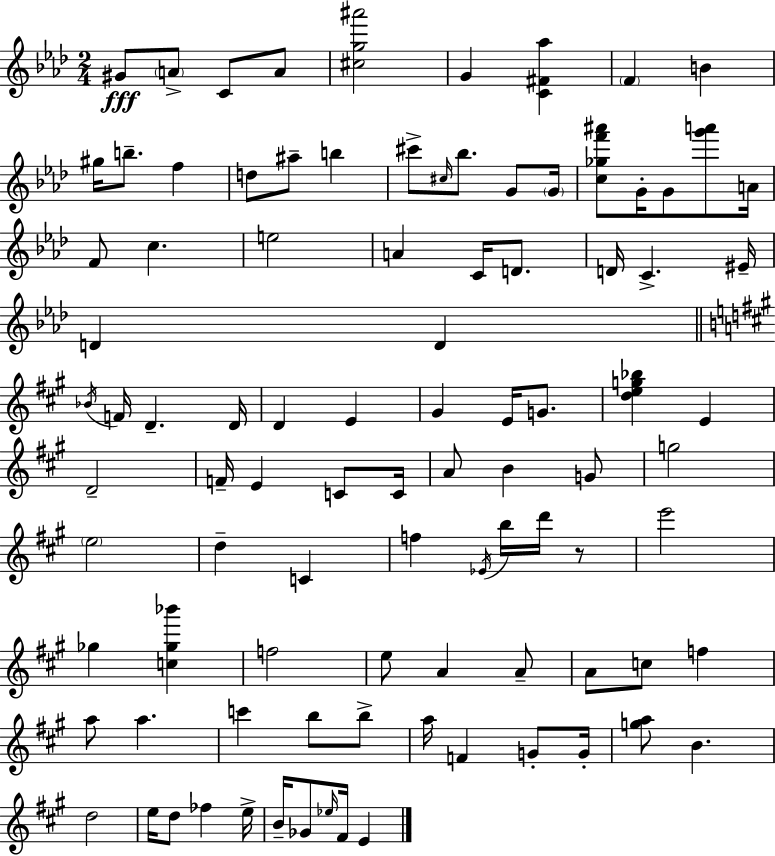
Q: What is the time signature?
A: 2/4